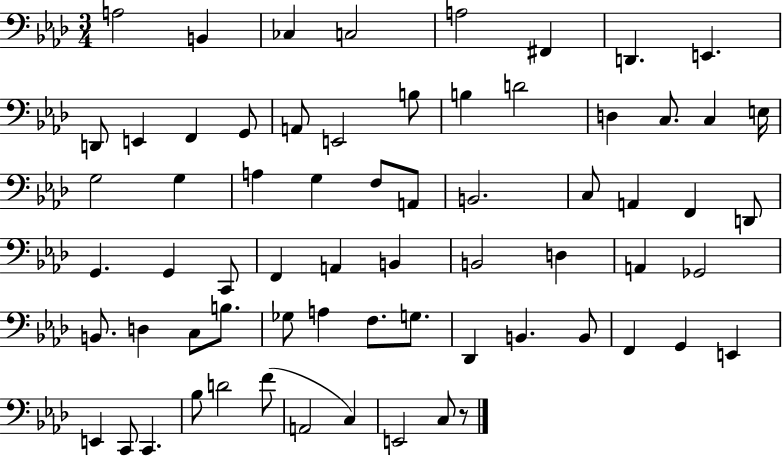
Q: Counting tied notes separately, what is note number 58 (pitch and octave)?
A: C2